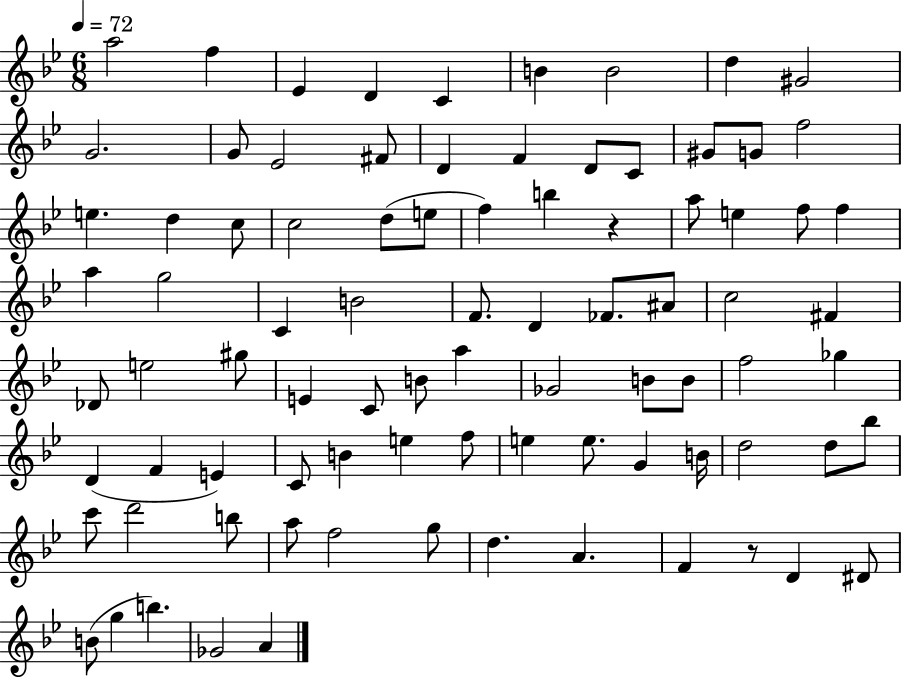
X:1
T:
M:6/8
L:1/8
Q:1/4=72
K:Bb
a4 f2 | E2 D2 C2 | =B2 =B4 | d2 ^G4 |
G6 | G E4 ^F | D2 F2 D C | ^G =G f4 |
=e3 d2 c | c4 (d =e | f2) =b2 z2 | a =e2 f f2 |
a2 g4 | C2 =B4 | F3/2 D2 _F3/2 ^A | c4 ^F2 |
_D =e4 ^g | =E2 C =B a2 | _G4 =B =B | f4 _g2 |
(D2 F2 =E2) | C =B2 =e2 f | =e2 =e3/2 G2 =B/2 | d4 d b |
c' d'4 =b | a f4 g | d3 A3 | F2 z D2 ^D |
(=B g2 =b3) | _G4 A2 |]